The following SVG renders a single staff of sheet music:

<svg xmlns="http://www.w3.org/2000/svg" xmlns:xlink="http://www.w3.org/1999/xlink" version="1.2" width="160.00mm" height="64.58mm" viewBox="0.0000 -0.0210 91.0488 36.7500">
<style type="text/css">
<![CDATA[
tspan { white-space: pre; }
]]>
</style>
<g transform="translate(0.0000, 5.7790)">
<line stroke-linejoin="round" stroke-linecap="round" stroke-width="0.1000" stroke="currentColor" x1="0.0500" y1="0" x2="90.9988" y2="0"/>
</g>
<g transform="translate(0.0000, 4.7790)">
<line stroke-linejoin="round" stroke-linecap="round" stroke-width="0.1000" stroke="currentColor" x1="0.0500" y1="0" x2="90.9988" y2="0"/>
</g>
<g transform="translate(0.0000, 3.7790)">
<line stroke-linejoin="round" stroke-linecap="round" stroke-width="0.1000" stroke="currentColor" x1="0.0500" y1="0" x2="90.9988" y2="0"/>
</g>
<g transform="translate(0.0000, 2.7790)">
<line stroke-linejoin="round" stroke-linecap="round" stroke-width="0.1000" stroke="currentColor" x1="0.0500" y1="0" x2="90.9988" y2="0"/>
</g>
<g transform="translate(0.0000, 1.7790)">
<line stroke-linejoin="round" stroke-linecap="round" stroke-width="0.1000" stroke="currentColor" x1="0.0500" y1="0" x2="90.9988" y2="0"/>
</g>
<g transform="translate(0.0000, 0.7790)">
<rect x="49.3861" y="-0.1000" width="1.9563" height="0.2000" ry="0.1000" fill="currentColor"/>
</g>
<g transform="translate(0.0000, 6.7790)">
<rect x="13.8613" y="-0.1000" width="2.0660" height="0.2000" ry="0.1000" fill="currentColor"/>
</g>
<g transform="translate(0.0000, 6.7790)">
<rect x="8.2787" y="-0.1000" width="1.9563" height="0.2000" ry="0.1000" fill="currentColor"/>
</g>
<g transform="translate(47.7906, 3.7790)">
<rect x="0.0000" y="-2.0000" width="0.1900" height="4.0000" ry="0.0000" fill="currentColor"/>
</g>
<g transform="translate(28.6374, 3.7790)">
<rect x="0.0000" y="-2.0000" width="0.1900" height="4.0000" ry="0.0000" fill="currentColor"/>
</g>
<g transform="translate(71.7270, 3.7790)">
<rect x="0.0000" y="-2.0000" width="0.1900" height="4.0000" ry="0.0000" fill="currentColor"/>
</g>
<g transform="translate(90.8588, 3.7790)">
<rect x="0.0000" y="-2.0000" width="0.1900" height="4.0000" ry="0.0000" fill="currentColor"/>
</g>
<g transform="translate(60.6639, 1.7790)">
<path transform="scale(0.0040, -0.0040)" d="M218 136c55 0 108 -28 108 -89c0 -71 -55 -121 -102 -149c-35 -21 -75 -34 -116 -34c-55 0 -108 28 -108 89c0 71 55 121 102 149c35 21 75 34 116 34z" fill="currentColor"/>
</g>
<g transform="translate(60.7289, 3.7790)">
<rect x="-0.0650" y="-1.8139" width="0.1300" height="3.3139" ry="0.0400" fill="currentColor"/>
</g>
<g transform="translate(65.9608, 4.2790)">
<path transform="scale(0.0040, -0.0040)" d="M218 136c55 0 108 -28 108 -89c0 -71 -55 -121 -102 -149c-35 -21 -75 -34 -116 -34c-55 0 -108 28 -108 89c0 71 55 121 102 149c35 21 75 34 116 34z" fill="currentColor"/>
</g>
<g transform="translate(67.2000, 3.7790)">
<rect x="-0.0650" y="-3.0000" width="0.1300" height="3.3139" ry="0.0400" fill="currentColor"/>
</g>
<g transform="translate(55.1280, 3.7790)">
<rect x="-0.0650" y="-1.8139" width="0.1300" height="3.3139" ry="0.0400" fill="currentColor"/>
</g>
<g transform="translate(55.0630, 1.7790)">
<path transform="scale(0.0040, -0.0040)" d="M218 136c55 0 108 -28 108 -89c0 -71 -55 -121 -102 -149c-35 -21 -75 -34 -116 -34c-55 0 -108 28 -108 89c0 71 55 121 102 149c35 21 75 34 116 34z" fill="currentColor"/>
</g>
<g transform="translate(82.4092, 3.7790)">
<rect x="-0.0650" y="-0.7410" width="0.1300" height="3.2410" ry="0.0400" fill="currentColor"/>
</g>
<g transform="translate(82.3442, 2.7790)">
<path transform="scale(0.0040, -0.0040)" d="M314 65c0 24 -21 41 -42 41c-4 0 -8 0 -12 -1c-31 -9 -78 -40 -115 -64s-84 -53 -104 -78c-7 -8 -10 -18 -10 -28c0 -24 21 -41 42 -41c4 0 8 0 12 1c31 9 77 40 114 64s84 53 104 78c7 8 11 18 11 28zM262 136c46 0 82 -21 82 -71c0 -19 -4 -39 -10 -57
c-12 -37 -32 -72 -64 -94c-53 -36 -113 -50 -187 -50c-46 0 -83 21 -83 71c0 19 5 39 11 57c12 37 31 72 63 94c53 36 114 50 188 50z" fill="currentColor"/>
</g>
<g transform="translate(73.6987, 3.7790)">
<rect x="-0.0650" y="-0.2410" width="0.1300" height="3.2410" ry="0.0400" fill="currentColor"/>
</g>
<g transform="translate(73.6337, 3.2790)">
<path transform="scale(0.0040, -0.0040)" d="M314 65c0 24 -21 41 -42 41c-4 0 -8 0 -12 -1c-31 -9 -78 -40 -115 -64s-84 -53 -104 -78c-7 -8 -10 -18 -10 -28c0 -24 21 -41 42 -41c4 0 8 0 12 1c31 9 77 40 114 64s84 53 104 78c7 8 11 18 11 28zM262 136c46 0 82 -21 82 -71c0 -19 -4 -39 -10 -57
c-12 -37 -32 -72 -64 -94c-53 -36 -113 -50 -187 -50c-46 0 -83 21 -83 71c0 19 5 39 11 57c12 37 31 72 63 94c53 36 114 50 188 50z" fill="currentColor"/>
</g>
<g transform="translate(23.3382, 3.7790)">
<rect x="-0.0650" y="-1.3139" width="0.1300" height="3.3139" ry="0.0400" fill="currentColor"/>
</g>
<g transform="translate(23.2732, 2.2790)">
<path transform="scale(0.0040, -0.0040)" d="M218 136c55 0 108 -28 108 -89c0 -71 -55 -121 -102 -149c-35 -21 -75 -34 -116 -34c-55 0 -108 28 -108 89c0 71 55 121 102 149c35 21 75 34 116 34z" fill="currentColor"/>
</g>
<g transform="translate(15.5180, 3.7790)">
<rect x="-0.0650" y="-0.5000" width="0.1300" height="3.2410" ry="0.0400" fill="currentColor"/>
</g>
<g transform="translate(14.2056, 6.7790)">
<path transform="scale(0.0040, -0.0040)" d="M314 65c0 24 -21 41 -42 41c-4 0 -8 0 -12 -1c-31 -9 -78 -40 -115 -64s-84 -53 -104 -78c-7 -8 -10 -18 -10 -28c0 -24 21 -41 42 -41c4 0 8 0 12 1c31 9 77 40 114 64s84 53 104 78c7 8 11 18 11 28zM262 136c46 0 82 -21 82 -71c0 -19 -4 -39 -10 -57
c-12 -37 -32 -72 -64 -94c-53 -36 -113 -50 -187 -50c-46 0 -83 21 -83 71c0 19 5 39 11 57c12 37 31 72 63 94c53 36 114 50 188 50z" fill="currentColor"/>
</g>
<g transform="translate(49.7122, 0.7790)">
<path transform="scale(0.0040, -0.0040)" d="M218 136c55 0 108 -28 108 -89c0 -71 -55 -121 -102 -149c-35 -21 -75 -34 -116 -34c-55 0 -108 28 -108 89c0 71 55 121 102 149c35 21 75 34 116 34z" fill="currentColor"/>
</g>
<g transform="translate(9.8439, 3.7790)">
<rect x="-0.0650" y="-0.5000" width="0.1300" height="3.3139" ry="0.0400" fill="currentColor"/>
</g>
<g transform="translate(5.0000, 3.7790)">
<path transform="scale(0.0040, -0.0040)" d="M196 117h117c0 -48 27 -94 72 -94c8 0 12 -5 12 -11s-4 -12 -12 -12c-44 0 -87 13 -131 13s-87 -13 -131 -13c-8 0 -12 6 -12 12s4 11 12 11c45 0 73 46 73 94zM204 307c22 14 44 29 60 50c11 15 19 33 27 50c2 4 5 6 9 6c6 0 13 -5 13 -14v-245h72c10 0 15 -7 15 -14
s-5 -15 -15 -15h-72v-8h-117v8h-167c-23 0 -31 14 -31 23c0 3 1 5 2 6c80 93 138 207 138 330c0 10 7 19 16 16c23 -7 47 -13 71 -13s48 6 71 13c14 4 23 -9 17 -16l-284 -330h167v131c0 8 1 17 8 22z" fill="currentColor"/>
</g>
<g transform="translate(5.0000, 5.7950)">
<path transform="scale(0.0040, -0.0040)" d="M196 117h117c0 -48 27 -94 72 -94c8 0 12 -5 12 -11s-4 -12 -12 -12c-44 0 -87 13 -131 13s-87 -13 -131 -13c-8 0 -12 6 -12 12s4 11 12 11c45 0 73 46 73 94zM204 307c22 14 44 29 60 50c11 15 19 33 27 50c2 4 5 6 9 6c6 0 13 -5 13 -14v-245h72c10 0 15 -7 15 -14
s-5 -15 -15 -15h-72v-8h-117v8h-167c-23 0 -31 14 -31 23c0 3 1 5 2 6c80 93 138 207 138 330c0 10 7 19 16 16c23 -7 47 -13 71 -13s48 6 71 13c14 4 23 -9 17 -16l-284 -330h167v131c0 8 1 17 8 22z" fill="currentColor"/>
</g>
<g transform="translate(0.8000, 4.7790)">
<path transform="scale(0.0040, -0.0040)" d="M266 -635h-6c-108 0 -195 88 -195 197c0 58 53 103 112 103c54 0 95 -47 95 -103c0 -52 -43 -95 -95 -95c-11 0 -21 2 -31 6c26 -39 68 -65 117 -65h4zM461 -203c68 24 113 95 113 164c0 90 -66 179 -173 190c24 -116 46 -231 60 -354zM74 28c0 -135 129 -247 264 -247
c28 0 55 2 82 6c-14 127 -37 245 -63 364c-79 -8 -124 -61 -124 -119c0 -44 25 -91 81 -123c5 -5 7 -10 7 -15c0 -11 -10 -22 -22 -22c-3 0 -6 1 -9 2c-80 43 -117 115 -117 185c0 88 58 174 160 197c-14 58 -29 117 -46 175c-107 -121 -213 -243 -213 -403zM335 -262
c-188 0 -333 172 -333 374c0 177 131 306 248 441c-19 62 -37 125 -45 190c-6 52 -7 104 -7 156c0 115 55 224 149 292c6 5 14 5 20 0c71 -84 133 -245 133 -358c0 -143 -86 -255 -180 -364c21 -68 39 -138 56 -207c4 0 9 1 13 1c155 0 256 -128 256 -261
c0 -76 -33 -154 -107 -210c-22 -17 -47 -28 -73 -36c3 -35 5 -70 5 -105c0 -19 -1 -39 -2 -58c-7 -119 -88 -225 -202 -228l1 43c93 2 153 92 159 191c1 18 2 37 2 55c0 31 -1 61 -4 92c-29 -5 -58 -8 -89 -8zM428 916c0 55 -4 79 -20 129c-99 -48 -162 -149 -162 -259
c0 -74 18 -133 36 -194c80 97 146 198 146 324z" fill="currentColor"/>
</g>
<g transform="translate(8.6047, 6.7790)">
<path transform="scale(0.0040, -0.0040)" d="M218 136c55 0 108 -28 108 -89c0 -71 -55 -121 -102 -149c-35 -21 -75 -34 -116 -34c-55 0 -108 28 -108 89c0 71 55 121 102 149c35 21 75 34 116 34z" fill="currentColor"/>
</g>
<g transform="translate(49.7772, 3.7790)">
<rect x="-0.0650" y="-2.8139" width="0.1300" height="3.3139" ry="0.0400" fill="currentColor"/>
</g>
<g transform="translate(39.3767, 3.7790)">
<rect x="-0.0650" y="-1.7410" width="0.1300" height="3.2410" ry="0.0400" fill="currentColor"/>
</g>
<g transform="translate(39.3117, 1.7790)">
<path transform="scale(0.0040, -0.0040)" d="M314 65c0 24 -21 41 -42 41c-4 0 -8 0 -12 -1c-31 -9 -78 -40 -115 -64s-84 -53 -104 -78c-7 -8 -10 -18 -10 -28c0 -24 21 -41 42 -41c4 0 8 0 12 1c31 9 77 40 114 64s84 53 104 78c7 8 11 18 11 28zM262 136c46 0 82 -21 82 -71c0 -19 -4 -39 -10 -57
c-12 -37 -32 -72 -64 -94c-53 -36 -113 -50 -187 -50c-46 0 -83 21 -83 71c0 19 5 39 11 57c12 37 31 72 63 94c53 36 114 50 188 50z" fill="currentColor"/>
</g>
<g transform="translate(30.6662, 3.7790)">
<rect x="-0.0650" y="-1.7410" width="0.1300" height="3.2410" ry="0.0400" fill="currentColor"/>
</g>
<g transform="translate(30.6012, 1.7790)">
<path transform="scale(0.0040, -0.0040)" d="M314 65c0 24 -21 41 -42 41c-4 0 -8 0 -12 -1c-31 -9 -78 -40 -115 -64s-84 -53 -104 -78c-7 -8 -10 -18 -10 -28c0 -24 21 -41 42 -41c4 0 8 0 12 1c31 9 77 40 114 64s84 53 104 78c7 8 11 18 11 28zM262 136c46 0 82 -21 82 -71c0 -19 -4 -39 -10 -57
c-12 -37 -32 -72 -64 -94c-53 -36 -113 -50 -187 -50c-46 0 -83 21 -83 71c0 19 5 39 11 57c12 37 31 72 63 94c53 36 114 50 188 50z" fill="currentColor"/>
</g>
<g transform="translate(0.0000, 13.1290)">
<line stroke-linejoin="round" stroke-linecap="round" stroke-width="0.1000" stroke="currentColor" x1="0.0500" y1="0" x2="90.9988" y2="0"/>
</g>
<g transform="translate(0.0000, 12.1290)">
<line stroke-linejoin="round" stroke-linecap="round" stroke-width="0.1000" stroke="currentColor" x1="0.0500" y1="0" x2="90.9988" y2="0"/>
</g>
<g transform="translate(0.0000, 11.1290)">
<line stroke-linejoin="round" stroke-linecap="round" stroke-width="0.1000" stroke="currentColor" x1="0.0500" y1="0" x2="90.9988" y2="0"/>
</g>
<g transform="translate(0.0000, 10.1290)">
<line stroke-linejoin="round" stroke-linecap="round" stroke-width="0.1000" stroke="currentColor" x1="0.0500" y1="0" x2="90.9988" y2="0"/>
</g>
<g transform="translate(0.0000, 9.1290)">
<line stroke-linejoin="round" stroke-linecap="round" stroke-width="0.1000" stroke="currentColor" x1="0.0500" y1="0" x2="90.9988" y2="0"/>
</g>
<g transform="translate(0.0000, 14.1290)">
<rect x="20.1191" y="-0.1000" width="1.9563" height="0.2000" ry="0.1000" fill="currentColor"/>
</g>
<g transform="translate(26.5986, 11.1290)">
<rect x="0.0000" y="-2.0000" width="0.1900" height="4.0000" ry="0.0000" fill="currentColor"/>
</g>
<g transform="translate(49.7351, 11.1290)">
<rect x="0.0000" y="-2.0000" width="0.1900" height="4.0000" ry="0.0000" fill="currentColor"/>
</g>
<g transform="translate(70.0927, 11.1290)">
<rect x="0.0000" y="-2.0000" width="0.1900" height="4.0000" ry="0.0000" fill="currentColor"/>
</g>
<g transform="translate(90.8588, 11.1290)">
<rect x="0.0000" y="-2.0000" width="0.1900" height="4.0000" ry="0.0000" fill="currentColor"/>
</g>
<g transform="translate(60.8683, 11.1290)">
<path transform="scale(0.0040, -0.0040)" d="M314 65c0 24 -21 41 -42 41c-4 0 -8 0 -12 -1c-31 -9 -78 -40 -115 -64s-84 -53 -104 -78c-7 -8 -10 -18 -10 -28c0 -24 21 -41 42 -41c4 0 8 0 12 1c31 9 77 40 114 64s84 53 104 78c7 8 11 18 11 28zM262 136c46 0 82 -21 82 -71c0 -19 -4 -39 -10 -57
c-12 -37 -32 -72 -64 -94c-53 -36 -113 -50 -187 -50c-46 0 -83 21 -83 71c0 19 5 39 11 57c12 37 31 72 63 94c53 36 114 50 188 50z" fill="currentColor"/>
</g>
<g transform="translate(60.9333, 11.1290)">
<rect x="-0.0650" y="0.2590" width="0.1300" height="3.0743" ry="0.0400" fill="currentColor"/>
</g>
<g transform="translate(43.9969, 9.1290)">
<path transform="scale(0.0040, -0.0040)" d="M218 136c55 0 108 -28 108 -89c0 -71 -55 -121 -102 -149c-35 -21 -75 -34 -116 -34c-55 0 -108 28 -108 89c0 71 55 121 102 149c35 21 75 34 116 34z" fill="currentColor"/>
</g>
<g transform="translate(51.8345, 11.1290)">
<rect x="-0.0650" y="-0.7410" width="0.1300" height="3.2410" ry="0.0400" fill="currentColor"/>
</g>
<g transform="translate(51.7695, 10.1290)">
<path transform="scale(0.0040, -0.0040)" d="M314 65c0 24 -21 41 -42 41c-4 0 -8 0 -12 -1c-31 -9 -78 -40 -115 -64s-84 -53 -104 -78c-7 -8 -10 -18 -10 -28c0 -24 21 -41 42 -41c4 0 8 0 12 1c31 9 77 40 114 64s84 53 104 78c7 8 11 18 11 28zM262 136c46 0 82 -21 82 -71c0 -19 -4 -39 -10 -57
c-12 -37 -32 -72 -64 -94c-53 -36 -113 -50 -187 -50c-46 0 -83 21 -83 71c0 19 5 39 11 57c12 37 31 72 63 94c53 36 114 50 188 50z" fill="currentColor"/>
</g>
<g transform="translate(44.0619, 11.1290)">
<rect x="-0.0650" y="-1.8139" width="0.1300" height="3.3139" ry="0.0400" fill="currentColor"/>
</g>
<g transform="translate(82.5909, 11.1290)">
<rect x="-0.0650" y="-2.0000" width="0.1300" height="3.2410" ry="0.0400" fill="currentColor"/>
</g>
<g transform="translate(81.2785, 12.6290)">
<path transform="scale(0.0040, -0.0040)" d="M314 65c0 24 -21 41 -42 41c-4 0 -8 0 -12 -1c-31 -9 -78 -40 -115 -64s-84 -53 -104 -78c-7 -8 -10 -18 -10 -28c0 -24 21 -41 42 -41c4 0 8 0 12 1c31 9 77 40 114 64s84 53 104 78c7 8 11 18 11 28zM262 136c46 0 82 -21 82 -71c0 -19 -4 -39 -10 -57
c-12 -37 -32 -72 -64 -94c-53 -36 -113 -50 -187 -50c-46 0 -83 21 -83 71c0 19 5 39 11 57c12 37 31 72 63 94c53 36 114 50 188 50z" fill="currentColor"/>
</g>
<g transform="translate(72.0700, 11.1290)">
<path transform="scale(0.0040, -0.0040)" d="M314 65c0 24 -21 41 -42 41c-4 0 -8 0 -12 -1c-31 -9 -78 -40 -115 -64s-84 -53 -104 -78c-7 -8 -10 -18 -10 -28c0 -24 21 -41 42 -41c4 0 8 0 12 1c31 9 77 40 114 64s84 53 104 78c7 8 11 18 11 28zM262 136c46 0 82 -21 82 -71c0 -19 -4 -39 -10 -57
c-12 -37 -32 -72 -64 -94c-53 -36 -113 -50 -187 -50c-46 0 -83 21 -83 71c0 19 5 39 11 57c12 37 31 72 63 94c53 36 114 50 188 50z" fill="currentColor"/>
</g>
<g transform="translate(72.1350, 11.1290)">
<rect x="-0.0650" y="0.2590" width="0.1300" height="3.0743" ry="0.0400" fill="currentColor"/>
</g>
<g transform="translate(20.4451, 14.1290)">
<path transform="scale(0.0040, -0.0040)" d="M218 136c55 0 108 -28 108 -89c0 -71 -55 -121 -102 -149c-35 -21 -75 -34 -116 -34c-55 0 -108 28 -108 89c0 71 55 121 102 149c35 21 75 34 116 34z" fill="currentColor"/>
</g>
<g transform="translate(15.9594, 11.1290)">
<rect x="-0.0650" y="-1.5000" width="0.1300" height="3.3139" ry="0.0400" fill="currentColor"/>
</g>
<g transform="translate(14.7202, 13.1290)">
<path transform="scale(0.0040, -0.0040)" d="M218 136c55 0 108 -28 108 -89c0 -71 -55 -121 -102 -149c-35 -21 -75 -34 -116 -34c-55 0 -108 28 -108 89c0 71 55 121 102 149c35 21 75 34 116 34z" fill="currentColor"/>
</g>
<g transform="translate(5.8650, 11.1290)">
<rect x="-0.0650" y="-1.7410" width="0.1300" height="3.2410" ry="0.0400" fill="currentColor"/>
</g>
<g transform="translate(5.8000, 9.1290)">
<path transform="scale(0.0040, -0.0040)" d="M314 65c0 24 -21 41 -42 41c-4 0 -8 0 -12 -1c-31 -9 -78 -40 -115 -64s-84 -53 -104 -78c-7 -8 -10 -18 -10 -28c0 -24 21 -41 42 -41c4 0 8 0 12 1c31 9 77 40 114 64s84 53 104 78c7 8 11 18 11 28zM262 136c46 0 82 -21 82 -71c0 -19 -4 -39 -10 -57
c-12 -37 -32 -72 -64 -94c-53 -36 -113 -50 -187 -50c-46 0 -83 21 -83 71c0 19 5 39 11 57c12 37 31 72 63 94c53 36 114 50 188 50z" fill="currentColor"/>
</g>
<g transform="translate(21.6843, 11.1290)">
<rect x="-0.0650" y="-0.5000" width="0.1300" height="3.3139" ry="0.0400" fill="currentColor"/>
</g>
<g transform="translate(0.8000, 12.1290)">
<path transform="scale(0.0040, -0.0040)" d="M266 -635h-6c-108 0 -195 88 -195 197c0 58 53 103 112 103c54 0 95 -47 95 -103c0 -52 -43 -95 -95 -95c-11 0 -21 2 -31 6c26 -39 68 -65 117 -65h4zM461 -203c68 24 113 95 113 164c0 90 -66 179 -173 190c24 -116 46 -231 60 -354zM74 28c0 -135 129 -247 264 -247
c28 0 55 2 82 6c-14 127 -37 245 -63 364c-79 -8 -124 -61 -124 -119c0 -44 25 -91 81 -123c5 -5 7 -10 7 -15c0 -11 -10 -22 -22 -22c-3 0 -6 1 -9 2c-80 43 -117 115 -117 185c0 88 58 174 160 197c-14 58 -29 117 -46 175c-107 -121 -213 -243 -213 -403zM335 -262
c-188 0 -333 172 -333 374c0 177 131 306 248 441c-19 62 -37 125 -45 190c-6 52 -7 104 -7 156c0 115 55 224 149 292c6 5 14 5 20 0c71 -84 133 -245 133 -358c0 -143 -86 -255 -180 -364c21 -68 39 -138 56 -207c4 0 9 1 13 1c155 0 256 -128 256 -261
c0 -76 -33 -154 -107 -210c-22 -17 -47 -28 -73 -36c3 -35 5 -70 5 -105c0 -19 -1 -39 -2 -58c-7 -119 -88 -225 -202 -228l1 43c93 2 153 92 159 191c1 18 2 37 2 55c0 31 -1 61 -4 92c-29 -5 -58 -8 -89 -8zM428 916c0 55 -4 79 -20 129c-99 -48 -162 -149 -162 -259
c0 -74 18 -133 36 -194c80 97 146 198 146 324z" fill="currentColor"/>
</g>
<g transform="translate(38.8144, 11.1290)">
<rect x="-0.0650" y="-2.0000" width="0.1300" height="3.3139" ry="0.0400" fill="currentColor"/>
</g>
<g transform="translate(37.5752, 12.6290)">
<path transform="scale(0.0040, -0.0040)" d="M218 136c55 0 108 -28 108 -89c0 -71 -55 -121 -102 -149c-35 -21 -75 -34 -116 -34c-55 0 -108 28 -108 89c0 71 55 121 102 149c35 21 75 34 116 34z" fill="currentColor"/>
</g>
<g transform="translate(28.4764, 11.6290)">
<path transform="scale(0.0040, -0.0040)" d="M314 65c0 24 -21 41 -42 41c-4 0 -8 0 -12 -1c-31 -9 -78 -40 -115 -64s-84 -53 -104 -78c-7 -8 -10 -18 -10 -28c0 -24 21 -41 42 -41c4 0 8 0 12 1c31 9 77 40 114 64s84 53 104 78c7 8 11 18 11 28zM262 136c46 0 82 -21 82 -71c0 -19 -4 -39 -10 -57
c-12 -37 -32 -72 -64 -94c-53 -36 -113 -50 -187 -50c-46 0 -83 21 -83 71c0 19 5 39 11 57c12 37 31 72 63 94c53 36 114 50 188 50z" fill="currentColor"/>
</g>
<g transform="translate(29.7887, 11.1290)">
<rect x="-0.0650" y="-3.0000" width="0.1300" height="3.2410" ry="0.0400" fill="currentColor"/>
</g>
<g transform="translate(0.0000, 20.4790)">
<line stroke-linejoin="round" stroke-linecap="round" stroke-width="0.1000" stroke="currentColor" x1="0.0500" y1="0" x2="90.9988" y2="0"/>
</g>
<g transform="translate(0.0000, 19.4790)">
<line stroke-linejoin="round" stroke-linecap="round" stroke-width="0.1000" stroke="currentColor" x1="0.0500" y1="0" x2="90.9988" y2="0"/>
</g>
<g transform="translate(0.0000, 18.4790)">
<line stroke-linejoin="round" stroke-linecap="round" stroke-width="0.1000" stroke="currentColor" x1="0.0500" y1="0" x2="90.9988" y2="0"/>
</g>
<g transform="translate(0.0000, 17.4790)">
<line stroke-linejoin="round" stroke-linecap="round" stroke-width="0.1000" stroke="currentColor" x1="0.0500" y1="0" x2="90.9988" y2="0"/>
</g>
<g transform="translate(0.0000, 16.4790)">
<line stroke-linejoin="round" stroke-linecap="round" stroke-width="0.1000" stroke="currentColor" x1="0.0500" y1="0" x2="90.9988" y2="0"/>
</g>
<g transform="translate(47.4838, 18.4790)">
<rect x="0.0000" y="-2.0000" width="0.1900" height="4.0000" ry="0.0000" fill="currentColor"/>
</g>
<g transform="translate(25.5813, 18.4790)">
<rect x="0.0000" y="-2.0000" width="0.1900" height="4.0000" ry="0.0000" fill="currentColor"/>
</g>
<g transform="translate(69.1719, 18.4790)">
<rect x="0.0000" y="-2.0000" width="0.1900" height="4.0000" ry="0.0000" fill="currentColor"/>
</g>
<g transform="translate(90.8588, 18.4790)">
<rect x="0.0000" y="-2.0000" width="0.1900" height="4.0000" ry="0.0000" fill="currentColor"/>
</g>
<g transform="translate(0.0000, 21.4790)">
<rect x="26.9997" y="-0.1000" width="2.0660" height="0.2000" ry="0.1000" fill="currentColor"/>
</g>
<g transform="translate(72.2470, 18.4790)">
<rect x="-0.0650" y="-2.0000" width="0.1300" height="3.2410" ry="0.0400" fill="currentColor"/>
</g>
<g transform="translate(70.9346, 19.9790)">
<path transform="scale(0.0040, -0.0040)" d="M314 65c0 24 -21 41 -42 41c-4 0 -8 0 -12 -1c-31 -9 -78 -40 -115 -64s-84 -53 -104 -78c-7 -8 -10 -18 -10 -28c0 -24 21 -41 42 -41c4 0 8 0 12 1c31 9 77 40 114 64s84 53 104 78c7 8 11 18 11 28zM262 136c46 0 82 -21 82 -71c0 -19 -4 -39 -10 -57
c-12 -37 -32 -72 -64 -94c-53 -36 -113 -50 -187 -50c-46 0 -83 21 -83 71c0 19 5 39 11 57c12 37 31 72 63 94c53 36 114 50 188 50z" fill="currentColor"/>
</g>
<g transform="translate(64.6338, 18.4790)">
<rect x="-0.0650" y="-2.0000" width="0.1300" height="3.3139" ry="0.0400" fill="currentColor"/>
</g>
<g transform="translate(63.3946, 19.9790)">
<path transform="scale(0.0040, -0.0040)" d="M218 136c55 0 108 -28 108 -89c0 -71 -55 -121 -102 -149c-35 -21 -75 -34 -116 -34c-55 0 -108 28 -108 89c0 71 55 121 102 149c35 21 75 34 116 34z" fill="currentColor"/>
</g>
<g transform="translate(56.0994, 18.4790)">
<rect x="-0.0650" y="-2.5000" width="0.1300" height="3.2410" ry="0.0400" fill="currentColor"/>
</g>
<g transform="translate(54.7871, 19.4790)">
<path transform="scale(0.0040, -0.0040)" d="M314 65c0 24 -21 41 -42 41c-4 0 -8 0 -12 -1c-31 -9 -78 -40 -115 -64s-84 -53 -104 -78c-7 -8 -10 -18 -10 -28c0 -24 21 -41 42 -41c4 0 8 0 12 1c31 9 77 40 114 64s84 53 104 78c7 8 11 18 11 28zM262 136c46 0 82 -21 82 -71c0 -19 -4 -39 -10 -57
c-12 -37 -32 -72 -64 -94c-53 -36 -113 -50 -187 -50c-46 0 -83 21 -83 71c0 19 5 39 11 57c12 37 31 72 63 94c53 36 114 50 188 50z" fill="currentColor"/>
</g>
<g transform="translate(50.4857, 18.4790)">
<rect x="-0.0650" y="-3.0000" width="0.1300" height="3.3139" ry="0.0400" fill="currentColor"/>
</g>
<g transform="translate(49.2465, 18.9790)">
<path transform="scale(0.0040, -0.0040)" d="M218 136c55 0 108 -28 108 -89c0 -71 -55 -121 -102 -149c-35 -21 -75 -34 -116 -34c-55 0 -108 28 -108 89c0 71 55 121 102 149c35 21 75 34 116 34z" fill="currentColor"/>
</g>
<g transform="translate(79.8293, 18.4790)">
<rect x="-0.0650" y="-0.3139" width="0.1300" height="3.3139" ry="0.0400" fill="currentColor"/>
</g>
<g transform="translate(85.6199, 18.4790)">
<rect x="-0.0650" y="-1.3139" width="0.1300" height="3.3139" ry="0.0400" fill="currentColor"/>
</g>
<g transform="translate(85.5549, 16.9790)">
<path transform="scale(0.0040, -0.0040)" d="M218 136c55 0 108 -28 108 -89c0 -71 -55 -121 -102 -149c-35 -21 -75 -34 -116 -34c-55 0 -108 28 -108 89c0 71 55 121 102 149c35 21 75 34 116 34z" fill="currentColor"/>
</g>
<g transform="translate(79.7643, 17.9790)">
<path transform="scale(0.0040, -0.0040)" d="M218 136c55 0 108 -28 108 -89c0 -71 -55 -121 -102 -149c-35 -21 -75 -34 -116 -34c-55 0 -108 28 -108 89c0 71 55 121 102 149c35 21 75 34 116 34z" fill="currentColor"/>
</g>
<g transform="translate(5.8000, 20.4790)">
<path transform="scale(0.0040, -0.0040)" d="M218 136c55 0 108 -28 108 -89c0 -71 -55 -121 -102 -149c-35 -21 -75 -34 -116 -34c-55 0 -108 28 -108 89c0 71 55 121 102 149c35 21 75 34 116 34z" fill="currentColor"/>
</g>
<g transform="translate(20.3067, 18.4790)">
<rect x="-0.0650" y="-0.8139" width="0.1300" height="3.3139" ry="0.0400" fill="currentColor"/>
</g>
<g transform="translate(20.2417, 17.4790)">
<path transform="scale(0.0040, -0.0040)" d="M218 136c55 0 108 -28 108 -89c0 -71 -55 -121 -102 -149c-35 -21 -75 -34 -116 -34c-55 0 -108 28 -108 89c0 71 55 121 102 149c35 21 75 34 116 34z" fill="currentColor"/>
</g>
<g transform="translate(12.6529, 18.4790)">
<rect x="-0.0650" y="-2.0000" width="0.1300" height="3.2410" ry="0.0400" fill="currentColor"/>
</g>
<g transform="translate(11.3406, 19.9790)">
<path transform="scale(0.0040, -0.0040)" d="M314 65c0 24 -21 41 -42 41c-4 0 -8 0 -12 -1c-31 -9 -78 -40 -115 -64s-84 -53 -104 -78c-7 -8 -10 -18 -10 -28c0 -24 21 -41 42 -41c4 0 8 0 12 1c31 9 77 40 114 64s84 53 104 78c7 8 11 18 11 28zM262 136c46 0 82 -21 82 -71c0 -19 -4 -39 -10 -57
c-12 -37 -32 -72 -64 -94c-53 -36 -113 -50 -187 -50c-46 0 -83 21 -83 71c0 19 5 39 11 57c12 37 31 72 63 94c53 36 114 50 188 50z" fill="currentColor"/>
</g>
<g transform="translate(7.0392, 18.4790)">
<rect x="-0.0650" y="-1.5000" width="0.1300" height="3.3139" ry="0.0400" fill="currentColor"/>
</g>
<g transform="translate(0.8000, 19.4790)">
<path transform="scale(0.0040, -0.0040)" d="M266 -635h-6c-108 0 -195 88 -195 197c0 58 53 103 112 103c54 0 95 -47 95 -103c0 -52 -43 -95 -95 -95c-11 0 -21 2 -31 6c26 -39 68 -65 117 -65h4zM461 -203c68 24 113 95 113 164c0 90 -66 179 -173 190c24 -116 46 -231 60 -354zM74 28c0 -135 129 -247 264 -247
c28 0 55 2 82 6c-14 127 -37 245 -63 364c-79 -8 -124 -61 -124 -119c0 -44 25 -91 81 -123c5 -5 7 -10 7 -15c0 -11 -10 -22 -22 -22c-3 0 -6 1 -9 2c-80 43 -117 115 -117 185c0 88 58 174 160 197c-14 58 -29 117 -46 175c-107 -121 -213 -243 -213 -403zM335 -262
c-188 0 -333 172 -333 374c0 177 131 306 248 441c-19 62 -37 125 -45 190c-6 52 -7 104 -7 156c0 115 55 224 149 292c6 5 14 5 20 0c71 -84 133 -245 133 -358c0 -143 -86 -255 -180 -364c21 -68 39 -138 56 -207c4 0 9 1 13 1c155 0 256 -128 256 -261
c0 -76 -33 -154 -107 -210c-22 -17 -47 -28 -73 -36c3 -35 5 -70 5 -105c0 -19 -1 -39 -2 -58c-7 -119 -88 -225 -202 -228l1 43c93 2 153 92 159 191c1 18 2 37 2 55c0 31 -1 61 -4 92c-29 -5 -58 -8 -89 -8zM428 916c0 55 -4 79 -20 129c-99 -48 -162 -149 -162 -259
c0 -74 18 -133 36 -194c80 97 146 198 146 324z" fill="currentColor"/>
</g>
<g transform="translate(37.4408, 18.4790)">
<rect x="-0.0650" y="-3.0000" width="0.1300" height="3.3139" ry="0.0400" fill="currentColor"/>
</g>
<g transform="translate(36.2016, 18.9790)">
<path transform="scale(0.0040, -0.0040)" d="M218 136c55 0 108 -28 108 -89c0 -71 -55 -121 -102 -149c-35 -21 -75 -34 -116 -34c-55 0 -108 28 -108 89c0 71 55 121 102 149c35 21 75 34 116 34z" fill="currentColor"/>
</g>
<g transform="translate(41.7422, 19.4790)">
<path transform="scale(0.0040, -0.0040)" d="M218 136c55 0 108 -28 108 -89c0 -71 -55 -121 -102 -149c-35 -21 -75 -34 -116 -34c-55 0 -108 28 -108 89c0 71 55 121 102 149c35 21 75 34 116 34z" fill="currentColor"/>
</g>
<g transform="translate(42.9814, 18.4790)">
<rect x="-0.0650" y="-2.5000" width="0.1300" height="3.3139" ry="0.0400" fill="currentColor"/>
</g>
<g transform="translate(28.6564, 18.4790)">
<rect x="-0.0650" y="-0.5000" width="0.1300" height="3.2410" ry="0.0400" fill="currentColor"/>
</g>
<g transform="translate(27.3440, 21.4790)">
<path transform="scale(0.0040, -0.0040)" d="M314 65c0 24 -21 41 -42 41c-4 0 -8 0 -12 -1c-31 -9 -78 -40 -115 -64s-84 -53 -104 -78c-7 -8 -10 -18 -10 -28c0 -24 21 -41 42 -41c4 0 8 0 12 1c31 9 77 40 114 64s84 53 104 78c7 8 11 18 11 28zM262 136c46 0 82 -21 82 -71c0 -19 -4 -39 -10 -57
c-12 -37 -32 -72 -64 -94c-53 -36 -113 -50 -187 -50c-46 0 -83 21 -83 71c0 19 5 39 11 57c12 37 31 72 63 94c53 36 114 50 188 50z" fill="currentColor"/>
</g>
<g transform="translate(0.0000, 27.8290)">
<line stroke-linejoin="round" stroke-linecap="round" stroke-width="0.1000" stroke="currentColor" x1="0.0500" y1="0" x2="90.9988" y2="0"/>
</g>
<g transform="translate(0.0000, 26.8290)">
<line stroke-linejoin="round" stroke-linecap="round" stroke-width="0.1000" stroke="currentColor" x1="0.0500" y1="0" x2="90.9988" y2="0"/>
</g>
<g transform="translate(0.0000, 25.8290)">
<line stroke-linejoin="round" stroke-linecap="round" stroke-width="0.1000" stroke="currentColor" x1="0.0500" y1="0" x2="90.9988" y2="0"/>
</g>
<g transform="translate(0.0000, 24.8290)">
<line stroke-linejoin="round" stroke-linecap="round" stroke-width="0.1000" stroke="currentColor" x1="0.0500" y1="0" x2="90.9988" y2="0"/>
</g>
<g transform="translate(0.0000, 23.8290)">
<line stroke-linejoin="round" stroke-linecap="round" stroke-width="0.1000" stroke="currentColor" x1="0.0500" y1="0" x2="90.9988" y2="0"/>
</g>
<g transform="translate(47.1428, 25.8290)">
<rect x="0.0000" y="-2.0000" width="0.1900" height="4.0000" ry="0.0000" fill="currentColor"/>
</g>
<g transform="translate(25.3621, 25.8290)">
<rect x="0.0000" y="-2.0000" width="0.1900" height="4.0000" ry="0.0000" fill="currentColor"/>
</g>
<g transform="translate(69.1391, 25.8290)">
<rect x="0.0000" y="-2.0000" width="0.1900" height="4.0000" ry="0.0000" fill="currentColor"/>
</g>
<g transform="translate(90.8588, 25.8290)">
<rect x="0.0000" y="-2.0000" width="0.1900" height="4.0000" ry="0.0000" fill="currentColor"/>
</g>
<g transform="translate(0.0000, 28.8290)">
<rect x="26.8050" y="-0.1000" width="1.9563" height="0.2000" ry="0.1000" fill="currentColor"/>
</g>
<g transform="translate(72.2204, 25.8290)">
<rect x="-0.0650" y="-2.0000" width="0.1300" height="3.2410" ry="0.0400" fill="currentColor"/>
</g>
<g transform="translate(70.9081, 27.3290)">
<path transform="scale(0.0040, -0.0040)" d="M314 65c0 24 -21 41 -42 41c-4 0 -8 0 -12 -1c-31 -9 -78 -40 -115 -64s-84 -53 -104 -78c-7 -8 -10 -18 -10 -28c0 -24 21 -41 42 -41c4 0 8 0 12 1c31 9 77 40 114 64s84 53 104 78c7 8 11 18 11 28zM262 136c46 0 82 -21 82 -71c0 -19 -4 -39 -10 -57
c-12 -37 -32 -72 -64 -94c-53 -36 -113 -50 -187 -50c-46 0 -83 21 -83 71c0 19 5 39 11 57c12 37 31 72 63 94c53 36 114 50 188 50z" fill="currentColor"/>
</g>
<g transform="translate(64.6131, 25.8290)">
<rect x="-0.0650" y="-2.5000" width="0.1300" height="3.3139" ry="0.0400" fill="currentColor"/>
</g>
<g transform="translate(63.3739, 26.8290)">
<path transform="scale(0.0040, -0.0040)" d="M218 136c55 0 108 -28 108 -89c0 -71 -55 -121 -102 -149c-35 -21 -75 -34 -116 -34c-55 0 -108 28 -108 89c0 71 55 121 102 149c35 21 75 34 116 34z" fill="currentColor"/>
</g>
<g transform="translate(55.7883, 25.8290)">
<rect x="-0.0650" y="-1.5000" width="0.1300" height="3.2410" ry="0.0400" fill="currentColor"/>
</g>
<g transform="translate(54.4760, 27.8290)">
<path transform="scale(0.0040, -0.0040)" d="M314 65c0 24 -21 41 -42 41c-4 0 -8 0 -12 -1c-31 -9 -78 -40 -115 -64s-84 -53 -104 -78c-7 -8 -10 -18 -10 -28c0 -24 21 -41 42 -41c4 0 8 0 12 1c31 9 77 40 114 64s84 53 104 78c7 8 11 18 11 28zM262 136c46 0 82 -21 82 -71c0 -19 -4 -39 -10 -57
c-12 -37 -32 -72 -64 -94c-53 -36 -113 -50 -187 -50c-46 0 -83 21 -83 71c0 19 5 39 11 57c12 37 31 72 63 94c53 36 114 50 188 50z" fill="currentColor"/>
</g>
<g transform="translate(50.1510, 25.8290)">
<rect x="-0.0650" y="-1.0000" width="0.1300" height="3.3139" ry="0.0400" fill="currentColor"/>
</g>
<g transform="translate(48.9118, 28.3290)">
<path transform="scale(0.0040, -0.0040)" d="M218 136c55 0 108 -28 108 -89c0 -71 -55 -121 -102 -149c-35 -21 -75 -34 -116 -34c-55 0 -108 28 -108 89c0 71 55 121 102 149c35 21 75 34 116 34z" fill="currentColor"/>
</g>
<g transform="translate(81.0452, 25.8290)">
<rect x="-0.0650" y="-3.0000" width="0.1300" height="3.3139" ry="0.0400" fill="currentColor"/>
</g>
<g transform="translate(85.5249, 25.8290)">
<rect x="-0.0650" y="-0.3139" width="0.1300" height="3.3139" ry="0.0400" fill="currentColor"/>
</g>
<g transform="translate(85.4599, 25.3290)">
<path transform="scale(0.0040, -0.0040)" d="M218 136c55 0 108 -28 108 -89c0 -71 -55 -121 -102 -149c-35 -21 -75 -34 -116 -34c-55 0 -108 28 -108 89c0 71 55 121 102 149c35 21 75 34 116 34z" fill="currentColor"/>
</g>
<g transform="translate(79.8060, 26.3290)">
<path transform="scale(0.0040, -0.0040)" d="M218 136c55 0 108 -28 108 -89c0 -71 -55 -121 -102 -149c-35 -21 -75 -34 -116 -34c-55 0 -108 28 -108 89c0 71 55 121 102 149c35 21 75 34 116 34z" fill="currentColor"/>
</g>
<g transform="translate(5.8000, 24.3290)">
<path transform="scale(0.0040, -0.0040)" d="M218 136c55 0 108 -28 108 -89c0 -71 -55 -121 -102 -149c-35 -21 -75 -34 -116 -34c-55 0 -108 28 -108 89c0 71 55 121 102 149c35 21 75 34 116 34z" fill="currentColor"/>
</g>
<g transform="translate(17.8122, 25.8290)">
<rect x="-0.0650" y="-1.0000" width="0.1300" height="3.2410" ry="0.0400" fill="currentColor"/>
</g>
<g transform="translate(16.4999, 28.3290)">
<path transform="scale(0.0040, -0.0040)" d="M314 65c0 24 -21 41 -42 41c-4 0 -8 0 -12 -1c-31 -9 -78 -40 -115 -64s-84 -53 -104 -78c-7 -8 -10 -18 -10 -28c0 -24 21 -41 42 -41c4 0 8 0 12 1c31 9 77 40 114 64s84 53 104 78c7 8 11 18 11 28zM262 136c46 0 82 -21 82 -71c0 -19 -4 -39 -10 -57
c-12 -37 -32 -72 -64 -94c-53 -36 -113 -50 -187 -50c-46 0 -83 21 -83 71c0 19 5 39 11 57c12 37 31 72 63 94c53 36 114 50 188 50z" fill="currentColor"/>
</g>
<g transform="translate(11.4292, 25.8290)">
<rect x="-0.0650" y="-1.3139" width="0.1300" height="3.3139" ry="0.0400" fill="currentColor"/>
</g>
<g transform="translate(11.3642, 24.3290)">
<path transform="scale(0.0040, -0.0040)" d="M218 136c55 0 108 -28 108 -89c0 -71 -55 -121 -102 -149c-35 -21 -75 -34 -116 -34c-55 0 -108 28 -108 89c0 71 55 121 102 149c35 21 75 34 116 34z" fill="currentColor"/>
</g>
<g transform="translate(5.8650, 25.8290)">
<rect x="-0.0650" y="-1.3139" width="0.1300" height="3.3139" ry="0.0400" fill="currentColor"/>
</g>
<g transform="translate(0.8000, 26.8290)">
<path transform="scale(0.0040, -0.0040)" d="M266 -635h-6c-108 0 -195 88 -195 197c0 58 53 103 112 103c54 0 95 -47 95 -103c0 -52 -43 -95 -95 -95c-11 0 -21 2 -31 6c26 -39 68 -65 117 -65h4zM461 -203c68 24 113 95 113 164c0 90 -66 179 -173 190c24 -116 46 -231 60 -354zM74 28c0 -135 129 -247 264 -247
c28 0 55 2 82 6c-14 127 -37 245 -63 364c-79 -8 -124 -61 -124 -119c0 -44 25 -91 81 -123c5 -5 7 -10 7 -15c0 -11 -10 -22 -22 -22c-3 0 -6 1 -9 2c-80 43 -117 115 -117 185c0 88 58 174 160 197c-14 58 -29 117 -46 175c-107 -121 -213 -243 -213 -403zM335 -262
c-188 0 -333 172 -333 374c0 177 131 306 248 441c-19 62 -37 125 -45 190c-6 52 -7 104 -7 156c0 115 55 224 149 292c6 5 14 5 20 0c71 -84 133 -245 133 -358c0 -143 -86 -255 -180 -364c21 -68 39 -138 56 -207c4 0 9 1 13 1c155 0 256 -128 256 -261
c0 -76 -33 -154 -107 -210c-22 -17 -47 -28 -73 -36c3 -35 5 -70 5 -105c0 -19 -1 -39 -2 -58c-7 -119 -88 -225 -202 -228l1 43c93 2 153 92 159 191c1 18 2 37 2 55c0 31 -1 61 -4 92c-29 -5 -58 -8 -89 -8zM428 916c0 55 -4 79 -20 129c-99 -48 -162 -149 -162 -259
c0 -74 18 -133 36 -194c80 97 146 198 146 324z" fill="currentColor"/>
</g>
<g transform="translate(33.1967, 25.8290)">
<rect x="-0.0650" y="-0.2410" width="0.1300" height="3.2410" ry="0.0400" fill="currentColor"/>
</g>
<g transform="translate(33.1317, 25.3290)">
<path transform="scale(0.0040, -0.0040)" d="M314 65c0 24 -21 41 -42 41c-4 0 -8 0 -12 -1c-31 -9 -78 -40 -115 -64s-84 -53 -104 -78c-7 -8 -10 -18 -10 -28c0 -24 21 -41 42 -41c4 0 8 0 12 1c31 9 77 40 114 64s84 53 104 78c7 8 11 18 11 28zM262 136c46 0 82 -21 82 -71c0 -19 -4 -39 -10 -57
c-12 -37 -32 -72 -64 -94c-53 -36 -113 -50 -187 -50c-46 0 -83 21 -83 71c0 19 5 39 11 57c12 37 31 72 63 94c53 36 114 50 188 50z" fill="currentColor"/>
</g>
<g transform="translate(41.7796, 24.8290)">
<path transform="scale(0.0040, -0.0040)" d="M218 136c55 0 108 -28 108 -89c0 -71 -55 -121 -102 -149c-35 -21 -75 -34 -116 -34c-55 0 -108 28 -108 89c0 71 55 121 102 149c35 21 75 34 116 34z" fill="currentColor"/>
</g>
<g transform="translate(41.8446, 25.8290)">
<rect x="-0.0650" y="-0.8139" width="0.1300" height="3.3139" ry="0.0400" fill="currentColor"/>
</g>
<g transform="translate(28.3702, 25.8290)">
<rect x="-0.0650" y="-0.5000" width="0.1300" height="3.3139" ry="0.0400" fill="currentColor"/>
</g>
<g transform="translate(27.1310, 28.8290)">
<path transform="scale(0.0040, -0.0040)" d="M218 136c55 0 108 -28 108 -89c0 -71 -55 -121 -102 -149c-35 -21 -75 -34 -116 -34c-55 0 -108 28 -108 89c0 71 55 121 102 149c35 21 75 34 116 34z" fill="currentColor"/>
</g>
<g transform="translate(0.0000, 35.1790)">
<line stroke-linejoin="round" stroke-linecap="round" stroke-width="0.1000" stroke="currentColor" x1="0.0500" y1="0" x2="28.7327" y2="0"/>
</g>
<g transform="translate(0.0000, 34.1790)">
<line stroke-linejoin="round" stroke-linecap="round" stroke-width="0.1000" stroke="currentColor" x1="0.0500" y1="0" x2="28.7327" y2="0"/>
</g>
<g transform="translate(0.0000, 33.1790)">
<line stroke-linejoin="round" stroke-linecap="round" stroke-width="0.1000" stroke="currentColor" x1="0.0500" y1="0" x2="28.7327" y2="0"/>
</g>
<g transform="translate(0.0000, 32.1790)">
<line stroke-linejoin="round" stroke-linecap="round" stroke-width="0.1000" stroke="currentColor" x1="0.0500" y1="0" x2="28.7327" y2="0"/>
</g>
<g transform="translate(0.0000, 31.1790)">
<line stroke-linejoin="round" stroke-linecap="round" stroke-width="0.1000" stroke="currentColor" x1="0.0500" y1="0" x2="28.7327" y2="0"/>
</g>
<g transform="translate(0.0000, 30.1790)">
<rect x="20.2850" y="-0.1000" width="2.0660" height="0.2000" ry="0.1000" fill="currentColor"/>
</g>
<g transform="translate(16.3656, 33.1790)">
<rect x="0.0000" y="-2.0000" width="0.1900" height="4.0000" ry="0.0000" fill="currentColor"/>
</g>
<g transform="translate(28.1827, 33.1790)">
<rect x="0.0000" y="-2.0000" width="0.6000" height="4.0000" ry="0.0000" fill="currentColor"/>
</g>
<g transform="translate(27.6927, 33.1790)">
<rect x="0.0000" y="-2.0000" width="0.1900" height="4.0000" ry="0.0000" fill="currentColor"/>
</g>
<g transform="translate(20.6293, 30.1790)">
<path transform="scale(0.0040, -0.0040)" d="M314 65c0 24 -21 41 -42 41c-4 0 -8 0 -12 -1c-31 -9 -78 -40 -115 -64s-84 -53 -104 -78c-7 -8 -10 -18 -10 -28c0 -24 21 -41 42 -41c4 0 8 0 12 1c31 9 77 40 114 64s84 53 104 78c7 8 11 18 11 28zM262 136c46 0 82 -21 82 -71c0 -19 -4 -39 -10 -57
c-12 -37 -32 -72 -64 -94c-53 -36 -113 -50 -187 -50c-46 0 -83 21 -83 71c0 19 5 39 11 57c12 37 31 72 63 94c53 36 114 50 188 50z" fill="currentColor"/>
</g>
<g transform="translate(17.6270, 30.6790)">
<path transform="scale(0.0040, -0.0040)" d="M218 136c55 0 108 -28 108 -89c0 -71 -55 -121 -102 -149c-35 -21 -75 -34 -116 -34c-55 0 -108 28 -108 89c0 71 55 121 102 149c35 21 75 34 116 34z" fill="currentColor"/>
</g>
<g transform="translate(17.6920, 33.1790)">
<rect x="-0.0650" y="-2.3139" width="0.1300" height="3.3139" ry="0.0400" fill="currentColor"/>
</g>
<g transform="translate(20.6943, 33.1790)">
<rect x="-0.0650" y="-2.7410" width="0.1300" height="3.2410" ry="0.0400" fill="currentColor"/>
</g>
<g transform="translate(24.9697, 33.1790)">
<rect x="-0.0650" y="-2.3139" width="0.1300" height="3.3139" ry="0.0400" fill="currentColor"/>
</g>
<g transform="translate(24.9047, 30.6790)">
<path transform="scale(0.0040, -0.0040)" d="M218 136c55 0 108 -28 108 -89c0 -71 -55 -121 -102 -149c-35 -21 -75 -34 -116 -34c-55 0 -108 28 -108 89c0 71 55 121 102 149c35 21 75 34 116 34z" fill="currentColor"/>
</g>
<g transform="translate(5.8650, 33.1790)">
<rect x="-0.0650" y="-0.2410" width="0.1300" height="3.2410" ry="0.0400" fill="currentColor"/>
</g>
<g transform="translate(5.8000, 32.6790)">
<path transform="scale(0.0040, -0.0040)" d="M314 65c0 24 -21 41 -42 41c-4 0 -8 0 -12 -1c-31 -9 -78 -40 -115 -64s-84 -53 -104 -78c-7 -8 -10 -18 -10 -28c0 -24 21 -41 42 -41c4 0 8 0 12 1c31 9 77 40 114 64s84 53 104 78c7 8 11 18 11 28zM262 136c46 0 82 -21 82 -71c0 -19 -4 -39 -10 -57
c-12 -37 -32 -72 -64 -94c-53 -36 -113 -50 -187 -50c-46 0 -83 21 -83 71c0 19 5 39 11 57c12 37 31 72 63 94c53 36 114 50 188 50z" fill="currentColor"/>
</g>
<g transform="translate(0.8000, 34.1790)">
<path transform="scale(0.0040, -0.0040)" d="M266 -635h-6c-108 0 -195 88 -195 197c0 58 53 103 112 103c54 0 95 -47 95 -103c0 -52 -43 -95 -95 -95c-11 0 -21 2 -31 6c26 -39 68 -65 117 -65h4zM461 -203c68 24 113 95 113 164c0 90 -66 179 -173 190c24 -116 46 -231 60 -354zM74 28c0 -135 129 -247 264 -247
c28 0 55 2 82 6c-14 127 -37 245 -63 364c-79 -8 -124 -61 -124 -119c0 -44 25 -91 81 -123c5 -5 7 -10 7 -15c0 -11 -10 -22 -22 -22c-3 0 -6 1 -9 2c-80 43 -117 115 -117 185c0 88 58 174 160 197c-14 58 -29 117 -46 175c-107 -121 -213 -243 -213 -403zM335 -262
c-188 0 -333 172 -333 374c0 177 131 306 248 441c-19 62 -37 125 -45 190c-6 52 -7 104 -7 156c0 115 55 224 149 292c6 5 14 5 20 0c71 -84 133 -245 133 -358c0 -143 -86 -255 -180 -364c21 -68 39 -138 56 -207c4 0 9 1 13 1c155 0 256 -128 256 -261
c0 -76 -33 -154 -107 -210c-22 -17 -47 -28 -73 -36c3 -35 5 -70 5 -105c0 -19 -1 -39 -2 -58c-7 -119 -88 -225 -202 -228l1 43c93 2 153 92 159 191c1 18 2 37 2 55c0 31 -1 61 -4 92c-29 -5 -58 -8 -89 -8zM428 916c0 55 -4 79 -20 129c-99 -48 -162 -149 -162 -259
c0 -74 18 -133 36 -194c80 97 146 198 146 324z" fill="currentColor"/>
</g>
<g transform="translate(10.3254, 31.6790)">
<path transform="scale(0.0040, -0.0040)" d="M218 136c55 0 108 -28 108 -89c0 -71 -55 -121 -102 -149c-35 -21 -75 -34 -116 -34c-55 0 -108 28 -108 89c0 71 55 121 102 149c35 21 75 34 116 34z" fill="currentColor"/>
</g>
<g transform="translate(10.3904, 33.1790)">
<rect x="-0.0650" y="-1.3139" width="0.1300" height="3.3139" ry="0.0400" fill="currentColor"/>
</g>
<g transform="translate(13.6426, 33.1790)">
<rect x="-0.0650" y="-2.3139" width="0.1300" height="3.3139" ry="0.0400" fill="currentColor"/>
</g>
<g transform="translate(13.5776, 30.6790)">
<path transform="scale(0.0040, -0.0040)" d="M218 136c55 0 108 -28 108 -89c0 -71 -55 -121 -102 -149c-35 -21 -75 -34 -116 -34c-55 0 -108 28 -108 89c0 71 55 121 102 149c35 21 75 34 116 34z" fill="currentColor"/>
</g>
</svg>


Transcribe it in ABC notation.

X:1
T:
M:4/4
L:1/8
K:C
C2 C4 e2 | f4 f4 | a2 f2 f2 A2 | c4 d4 |
f4 E2 C2 | A4 F2 f2 | d4 B4 | B4 F4 |
E2 F4 d2 | C4 A2 G2 | A2 G4 F2 | F4 c2 e2 |
e2 e2 D4 | C2 c4 d2 | D2 E4 G2 | F4 A2 c2 |
c4 e2 g2 | g2 a4 g2 |]